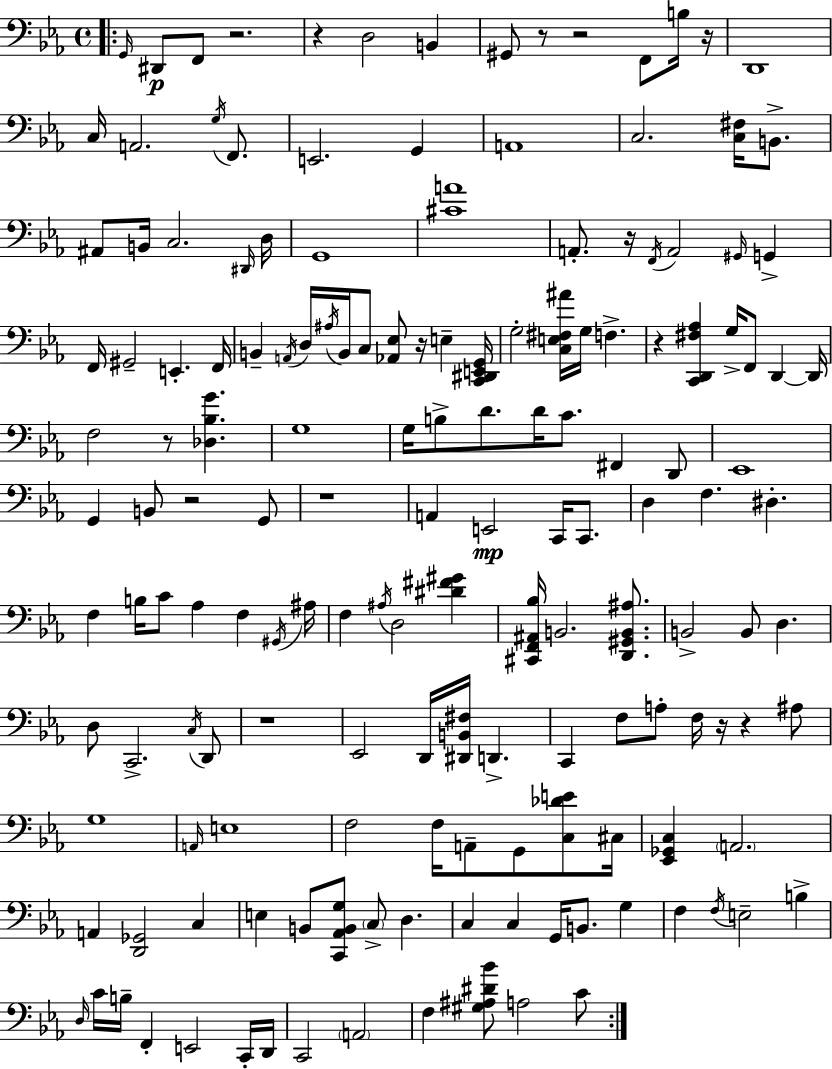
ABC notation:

X:1
T:
M:C
L:1/8
K:Cm clef=bass
|: {G,,/2} !p!^D,, F,, z6 | z2 D,4 =B,,2 | ^G,, z z4 F,, =B,/2 z/2 | D,,8 |
C,/2 =A,,6 {/G,/2} F,,3/2 | =E,,6 G,,2 | =A,,8 | C,6 [C,^F,]/2 !accent!=B,,3/2 |
^A,, =B,,/2 C,6 {^D,,/2} =D,/2 | G,,8 | [^C=A]8 | .=A,,3/2 z/2 {/F,,/2} =A,,4 {^G,,/2} !accent!=G,,2 |
F,,/2 !tenuto!^G,,4 .=E,,3 F,,/2 | !tenuto!=B,,2 {/=A,,/2} D,/2 {/^A,/2} =B,,/2 C, [_A,,E,] z/2 !tenuto!=E,2 [C,,^D,,=E,,G,,]/2 | .G,4 [C,=E,^F,^A]/2 G,/2 !accent!=F,3 | z2 [C,,D,,^F,A,]2 !accent!G,/2 =F,, D,,2- D,,/2 |
F,4 z [_D,B,G]3 | G,8 | G,/2 !accent!=B, D3/2 D/2 C3/2 ^F,,2 D,, | E,,8 |
G,,2 =B,, z4 G,, | z8 | =A,,2 !mp!=E,,4 C,,/2 C,,3/2 | D,2 F,3 .^D,3 |
F,2 =B,/2 C A,2 F,2 {/^G,,/2} ^A,/2 | F,2 {/^A,/2} D,4 [^D^F^G]2 | [^C,,F,,^A,,B,]/2 =B,,6 [D,,^G,,=B,,^A,]3/2 | !accent!=B,,4 =B,, D,3 |
D, !accent!C,,6 {/C,/2} D,, | z8 | E,,4 D,,/2 [^D,,=B,,^F,]/2 !accent!=D,,3 | C,,2 F, .=A, F,/2 z/2 z2 ^A, |
G,8 | {=A,,/2} =E,8 | F,4 F,/2 !tenuto!=A,, G,, [C,_D=E] ^C,/2 | [E,,_G,,C,]2 =A,,6 |
=A,,2 [D,,_G,,]4 C,2 | =E,2 =B,, [C,,A,,=B,,G,] !accent!C, D,3 | C,2 C,2 G,,/2 =B,,3/2 G,2 | F,2 {/F,/2} !tenuto!=E,4 !accent!=B,2 |
{D,/2} C/2 !tenuto!=B,/2 .F,,2 =E,,4 .C,,/2 D,,/2 | C,,4 =A,,4 | F,2 [^G,^A,^DB] =A,4 C :|